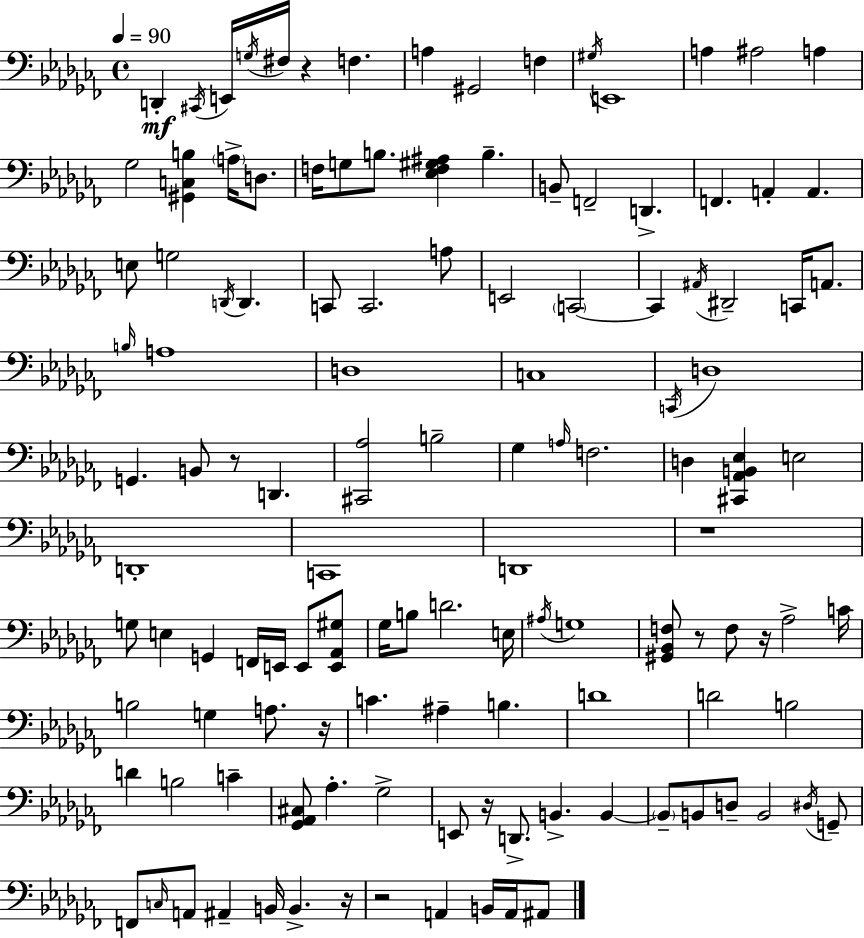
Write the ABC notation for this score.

X:1
T:
M:C
L:1/8
Q:1/4=90
K:Abm clef=bass
!mf!.=D,,2 {/^C,,/2} =E,,/2 {/=G,/2} ^F,/2 z2 =F,3 | =A,2 ^G,,4 =F,2 | {/^G,/2} =E,,8 | =A,2 ^A,4 =A,2 |
G,4 [^G,,=C,=B,]2 !accent!=A,/2 =D,3/2 | =F,/2 =G, =B,3/2 [E,=F,^G,^A,]2 !tenuto!=B,3 | !tenuto!=B,, !tenuto!=F,,4 !accent!=D,,3 | =F,,3 .=A,,2 =A,,3 |
=E, =G,4 {/=D,,/2} =D,,3 | =C,, =C,,6 =A, | =E,,4 =C,,4- | =C,,2 {/^A,,/2} !tenuto!^D,,4 =C,,/2 =A,,3/2 |
{=B,/2} =A,8 | =D,8 | =C,8 | {/=C,,/2} =D,8 |
=G,,3 =B,, z =D,,3 | [^C,,A,]4 !tenuto!=B,4 | G,2 {=A,/2} =F,6 | =D,2 [^C,,A,,=B,,E,]2 =E,4 |
.=D,,8 | =C,,8 | =D,,8 | z8 |
=G, =E,2 =G,,2 =F,,/2 =E,,/2 =E,, [=E,,A,,^G,] | G,/2 =B, =D6 =E,/2 | {/^A,/2} =G,8 | [^G,,B,,=F,] z =F, z/2 !accent!A,4 =C/2 |
=B,4 =G,2 =A,3/2 z/2 | =C3 !tenuto!^A,2 =B,3 | =D8 | =D4 =B,4 |
=D2 =B,4 !tenuto!=C2 | [G,,A,,^C,] .A,3 !accent!G,4 | =E,, z/2 !accent!=D,,3/2 !accent!=B,,3 =B,,2- | !tenuto!=B,, =B,, !tenuto!=D, =B,,4 {/^D,/2} !tenuto!=G,, |
=F,, {=C,/2} =A,, !tenuto!^A,,2 =B,,/2 !accent!=B,,3 z/2 | z4 =A,,2 =B,,/2 =A,,/2 ^A,, |]